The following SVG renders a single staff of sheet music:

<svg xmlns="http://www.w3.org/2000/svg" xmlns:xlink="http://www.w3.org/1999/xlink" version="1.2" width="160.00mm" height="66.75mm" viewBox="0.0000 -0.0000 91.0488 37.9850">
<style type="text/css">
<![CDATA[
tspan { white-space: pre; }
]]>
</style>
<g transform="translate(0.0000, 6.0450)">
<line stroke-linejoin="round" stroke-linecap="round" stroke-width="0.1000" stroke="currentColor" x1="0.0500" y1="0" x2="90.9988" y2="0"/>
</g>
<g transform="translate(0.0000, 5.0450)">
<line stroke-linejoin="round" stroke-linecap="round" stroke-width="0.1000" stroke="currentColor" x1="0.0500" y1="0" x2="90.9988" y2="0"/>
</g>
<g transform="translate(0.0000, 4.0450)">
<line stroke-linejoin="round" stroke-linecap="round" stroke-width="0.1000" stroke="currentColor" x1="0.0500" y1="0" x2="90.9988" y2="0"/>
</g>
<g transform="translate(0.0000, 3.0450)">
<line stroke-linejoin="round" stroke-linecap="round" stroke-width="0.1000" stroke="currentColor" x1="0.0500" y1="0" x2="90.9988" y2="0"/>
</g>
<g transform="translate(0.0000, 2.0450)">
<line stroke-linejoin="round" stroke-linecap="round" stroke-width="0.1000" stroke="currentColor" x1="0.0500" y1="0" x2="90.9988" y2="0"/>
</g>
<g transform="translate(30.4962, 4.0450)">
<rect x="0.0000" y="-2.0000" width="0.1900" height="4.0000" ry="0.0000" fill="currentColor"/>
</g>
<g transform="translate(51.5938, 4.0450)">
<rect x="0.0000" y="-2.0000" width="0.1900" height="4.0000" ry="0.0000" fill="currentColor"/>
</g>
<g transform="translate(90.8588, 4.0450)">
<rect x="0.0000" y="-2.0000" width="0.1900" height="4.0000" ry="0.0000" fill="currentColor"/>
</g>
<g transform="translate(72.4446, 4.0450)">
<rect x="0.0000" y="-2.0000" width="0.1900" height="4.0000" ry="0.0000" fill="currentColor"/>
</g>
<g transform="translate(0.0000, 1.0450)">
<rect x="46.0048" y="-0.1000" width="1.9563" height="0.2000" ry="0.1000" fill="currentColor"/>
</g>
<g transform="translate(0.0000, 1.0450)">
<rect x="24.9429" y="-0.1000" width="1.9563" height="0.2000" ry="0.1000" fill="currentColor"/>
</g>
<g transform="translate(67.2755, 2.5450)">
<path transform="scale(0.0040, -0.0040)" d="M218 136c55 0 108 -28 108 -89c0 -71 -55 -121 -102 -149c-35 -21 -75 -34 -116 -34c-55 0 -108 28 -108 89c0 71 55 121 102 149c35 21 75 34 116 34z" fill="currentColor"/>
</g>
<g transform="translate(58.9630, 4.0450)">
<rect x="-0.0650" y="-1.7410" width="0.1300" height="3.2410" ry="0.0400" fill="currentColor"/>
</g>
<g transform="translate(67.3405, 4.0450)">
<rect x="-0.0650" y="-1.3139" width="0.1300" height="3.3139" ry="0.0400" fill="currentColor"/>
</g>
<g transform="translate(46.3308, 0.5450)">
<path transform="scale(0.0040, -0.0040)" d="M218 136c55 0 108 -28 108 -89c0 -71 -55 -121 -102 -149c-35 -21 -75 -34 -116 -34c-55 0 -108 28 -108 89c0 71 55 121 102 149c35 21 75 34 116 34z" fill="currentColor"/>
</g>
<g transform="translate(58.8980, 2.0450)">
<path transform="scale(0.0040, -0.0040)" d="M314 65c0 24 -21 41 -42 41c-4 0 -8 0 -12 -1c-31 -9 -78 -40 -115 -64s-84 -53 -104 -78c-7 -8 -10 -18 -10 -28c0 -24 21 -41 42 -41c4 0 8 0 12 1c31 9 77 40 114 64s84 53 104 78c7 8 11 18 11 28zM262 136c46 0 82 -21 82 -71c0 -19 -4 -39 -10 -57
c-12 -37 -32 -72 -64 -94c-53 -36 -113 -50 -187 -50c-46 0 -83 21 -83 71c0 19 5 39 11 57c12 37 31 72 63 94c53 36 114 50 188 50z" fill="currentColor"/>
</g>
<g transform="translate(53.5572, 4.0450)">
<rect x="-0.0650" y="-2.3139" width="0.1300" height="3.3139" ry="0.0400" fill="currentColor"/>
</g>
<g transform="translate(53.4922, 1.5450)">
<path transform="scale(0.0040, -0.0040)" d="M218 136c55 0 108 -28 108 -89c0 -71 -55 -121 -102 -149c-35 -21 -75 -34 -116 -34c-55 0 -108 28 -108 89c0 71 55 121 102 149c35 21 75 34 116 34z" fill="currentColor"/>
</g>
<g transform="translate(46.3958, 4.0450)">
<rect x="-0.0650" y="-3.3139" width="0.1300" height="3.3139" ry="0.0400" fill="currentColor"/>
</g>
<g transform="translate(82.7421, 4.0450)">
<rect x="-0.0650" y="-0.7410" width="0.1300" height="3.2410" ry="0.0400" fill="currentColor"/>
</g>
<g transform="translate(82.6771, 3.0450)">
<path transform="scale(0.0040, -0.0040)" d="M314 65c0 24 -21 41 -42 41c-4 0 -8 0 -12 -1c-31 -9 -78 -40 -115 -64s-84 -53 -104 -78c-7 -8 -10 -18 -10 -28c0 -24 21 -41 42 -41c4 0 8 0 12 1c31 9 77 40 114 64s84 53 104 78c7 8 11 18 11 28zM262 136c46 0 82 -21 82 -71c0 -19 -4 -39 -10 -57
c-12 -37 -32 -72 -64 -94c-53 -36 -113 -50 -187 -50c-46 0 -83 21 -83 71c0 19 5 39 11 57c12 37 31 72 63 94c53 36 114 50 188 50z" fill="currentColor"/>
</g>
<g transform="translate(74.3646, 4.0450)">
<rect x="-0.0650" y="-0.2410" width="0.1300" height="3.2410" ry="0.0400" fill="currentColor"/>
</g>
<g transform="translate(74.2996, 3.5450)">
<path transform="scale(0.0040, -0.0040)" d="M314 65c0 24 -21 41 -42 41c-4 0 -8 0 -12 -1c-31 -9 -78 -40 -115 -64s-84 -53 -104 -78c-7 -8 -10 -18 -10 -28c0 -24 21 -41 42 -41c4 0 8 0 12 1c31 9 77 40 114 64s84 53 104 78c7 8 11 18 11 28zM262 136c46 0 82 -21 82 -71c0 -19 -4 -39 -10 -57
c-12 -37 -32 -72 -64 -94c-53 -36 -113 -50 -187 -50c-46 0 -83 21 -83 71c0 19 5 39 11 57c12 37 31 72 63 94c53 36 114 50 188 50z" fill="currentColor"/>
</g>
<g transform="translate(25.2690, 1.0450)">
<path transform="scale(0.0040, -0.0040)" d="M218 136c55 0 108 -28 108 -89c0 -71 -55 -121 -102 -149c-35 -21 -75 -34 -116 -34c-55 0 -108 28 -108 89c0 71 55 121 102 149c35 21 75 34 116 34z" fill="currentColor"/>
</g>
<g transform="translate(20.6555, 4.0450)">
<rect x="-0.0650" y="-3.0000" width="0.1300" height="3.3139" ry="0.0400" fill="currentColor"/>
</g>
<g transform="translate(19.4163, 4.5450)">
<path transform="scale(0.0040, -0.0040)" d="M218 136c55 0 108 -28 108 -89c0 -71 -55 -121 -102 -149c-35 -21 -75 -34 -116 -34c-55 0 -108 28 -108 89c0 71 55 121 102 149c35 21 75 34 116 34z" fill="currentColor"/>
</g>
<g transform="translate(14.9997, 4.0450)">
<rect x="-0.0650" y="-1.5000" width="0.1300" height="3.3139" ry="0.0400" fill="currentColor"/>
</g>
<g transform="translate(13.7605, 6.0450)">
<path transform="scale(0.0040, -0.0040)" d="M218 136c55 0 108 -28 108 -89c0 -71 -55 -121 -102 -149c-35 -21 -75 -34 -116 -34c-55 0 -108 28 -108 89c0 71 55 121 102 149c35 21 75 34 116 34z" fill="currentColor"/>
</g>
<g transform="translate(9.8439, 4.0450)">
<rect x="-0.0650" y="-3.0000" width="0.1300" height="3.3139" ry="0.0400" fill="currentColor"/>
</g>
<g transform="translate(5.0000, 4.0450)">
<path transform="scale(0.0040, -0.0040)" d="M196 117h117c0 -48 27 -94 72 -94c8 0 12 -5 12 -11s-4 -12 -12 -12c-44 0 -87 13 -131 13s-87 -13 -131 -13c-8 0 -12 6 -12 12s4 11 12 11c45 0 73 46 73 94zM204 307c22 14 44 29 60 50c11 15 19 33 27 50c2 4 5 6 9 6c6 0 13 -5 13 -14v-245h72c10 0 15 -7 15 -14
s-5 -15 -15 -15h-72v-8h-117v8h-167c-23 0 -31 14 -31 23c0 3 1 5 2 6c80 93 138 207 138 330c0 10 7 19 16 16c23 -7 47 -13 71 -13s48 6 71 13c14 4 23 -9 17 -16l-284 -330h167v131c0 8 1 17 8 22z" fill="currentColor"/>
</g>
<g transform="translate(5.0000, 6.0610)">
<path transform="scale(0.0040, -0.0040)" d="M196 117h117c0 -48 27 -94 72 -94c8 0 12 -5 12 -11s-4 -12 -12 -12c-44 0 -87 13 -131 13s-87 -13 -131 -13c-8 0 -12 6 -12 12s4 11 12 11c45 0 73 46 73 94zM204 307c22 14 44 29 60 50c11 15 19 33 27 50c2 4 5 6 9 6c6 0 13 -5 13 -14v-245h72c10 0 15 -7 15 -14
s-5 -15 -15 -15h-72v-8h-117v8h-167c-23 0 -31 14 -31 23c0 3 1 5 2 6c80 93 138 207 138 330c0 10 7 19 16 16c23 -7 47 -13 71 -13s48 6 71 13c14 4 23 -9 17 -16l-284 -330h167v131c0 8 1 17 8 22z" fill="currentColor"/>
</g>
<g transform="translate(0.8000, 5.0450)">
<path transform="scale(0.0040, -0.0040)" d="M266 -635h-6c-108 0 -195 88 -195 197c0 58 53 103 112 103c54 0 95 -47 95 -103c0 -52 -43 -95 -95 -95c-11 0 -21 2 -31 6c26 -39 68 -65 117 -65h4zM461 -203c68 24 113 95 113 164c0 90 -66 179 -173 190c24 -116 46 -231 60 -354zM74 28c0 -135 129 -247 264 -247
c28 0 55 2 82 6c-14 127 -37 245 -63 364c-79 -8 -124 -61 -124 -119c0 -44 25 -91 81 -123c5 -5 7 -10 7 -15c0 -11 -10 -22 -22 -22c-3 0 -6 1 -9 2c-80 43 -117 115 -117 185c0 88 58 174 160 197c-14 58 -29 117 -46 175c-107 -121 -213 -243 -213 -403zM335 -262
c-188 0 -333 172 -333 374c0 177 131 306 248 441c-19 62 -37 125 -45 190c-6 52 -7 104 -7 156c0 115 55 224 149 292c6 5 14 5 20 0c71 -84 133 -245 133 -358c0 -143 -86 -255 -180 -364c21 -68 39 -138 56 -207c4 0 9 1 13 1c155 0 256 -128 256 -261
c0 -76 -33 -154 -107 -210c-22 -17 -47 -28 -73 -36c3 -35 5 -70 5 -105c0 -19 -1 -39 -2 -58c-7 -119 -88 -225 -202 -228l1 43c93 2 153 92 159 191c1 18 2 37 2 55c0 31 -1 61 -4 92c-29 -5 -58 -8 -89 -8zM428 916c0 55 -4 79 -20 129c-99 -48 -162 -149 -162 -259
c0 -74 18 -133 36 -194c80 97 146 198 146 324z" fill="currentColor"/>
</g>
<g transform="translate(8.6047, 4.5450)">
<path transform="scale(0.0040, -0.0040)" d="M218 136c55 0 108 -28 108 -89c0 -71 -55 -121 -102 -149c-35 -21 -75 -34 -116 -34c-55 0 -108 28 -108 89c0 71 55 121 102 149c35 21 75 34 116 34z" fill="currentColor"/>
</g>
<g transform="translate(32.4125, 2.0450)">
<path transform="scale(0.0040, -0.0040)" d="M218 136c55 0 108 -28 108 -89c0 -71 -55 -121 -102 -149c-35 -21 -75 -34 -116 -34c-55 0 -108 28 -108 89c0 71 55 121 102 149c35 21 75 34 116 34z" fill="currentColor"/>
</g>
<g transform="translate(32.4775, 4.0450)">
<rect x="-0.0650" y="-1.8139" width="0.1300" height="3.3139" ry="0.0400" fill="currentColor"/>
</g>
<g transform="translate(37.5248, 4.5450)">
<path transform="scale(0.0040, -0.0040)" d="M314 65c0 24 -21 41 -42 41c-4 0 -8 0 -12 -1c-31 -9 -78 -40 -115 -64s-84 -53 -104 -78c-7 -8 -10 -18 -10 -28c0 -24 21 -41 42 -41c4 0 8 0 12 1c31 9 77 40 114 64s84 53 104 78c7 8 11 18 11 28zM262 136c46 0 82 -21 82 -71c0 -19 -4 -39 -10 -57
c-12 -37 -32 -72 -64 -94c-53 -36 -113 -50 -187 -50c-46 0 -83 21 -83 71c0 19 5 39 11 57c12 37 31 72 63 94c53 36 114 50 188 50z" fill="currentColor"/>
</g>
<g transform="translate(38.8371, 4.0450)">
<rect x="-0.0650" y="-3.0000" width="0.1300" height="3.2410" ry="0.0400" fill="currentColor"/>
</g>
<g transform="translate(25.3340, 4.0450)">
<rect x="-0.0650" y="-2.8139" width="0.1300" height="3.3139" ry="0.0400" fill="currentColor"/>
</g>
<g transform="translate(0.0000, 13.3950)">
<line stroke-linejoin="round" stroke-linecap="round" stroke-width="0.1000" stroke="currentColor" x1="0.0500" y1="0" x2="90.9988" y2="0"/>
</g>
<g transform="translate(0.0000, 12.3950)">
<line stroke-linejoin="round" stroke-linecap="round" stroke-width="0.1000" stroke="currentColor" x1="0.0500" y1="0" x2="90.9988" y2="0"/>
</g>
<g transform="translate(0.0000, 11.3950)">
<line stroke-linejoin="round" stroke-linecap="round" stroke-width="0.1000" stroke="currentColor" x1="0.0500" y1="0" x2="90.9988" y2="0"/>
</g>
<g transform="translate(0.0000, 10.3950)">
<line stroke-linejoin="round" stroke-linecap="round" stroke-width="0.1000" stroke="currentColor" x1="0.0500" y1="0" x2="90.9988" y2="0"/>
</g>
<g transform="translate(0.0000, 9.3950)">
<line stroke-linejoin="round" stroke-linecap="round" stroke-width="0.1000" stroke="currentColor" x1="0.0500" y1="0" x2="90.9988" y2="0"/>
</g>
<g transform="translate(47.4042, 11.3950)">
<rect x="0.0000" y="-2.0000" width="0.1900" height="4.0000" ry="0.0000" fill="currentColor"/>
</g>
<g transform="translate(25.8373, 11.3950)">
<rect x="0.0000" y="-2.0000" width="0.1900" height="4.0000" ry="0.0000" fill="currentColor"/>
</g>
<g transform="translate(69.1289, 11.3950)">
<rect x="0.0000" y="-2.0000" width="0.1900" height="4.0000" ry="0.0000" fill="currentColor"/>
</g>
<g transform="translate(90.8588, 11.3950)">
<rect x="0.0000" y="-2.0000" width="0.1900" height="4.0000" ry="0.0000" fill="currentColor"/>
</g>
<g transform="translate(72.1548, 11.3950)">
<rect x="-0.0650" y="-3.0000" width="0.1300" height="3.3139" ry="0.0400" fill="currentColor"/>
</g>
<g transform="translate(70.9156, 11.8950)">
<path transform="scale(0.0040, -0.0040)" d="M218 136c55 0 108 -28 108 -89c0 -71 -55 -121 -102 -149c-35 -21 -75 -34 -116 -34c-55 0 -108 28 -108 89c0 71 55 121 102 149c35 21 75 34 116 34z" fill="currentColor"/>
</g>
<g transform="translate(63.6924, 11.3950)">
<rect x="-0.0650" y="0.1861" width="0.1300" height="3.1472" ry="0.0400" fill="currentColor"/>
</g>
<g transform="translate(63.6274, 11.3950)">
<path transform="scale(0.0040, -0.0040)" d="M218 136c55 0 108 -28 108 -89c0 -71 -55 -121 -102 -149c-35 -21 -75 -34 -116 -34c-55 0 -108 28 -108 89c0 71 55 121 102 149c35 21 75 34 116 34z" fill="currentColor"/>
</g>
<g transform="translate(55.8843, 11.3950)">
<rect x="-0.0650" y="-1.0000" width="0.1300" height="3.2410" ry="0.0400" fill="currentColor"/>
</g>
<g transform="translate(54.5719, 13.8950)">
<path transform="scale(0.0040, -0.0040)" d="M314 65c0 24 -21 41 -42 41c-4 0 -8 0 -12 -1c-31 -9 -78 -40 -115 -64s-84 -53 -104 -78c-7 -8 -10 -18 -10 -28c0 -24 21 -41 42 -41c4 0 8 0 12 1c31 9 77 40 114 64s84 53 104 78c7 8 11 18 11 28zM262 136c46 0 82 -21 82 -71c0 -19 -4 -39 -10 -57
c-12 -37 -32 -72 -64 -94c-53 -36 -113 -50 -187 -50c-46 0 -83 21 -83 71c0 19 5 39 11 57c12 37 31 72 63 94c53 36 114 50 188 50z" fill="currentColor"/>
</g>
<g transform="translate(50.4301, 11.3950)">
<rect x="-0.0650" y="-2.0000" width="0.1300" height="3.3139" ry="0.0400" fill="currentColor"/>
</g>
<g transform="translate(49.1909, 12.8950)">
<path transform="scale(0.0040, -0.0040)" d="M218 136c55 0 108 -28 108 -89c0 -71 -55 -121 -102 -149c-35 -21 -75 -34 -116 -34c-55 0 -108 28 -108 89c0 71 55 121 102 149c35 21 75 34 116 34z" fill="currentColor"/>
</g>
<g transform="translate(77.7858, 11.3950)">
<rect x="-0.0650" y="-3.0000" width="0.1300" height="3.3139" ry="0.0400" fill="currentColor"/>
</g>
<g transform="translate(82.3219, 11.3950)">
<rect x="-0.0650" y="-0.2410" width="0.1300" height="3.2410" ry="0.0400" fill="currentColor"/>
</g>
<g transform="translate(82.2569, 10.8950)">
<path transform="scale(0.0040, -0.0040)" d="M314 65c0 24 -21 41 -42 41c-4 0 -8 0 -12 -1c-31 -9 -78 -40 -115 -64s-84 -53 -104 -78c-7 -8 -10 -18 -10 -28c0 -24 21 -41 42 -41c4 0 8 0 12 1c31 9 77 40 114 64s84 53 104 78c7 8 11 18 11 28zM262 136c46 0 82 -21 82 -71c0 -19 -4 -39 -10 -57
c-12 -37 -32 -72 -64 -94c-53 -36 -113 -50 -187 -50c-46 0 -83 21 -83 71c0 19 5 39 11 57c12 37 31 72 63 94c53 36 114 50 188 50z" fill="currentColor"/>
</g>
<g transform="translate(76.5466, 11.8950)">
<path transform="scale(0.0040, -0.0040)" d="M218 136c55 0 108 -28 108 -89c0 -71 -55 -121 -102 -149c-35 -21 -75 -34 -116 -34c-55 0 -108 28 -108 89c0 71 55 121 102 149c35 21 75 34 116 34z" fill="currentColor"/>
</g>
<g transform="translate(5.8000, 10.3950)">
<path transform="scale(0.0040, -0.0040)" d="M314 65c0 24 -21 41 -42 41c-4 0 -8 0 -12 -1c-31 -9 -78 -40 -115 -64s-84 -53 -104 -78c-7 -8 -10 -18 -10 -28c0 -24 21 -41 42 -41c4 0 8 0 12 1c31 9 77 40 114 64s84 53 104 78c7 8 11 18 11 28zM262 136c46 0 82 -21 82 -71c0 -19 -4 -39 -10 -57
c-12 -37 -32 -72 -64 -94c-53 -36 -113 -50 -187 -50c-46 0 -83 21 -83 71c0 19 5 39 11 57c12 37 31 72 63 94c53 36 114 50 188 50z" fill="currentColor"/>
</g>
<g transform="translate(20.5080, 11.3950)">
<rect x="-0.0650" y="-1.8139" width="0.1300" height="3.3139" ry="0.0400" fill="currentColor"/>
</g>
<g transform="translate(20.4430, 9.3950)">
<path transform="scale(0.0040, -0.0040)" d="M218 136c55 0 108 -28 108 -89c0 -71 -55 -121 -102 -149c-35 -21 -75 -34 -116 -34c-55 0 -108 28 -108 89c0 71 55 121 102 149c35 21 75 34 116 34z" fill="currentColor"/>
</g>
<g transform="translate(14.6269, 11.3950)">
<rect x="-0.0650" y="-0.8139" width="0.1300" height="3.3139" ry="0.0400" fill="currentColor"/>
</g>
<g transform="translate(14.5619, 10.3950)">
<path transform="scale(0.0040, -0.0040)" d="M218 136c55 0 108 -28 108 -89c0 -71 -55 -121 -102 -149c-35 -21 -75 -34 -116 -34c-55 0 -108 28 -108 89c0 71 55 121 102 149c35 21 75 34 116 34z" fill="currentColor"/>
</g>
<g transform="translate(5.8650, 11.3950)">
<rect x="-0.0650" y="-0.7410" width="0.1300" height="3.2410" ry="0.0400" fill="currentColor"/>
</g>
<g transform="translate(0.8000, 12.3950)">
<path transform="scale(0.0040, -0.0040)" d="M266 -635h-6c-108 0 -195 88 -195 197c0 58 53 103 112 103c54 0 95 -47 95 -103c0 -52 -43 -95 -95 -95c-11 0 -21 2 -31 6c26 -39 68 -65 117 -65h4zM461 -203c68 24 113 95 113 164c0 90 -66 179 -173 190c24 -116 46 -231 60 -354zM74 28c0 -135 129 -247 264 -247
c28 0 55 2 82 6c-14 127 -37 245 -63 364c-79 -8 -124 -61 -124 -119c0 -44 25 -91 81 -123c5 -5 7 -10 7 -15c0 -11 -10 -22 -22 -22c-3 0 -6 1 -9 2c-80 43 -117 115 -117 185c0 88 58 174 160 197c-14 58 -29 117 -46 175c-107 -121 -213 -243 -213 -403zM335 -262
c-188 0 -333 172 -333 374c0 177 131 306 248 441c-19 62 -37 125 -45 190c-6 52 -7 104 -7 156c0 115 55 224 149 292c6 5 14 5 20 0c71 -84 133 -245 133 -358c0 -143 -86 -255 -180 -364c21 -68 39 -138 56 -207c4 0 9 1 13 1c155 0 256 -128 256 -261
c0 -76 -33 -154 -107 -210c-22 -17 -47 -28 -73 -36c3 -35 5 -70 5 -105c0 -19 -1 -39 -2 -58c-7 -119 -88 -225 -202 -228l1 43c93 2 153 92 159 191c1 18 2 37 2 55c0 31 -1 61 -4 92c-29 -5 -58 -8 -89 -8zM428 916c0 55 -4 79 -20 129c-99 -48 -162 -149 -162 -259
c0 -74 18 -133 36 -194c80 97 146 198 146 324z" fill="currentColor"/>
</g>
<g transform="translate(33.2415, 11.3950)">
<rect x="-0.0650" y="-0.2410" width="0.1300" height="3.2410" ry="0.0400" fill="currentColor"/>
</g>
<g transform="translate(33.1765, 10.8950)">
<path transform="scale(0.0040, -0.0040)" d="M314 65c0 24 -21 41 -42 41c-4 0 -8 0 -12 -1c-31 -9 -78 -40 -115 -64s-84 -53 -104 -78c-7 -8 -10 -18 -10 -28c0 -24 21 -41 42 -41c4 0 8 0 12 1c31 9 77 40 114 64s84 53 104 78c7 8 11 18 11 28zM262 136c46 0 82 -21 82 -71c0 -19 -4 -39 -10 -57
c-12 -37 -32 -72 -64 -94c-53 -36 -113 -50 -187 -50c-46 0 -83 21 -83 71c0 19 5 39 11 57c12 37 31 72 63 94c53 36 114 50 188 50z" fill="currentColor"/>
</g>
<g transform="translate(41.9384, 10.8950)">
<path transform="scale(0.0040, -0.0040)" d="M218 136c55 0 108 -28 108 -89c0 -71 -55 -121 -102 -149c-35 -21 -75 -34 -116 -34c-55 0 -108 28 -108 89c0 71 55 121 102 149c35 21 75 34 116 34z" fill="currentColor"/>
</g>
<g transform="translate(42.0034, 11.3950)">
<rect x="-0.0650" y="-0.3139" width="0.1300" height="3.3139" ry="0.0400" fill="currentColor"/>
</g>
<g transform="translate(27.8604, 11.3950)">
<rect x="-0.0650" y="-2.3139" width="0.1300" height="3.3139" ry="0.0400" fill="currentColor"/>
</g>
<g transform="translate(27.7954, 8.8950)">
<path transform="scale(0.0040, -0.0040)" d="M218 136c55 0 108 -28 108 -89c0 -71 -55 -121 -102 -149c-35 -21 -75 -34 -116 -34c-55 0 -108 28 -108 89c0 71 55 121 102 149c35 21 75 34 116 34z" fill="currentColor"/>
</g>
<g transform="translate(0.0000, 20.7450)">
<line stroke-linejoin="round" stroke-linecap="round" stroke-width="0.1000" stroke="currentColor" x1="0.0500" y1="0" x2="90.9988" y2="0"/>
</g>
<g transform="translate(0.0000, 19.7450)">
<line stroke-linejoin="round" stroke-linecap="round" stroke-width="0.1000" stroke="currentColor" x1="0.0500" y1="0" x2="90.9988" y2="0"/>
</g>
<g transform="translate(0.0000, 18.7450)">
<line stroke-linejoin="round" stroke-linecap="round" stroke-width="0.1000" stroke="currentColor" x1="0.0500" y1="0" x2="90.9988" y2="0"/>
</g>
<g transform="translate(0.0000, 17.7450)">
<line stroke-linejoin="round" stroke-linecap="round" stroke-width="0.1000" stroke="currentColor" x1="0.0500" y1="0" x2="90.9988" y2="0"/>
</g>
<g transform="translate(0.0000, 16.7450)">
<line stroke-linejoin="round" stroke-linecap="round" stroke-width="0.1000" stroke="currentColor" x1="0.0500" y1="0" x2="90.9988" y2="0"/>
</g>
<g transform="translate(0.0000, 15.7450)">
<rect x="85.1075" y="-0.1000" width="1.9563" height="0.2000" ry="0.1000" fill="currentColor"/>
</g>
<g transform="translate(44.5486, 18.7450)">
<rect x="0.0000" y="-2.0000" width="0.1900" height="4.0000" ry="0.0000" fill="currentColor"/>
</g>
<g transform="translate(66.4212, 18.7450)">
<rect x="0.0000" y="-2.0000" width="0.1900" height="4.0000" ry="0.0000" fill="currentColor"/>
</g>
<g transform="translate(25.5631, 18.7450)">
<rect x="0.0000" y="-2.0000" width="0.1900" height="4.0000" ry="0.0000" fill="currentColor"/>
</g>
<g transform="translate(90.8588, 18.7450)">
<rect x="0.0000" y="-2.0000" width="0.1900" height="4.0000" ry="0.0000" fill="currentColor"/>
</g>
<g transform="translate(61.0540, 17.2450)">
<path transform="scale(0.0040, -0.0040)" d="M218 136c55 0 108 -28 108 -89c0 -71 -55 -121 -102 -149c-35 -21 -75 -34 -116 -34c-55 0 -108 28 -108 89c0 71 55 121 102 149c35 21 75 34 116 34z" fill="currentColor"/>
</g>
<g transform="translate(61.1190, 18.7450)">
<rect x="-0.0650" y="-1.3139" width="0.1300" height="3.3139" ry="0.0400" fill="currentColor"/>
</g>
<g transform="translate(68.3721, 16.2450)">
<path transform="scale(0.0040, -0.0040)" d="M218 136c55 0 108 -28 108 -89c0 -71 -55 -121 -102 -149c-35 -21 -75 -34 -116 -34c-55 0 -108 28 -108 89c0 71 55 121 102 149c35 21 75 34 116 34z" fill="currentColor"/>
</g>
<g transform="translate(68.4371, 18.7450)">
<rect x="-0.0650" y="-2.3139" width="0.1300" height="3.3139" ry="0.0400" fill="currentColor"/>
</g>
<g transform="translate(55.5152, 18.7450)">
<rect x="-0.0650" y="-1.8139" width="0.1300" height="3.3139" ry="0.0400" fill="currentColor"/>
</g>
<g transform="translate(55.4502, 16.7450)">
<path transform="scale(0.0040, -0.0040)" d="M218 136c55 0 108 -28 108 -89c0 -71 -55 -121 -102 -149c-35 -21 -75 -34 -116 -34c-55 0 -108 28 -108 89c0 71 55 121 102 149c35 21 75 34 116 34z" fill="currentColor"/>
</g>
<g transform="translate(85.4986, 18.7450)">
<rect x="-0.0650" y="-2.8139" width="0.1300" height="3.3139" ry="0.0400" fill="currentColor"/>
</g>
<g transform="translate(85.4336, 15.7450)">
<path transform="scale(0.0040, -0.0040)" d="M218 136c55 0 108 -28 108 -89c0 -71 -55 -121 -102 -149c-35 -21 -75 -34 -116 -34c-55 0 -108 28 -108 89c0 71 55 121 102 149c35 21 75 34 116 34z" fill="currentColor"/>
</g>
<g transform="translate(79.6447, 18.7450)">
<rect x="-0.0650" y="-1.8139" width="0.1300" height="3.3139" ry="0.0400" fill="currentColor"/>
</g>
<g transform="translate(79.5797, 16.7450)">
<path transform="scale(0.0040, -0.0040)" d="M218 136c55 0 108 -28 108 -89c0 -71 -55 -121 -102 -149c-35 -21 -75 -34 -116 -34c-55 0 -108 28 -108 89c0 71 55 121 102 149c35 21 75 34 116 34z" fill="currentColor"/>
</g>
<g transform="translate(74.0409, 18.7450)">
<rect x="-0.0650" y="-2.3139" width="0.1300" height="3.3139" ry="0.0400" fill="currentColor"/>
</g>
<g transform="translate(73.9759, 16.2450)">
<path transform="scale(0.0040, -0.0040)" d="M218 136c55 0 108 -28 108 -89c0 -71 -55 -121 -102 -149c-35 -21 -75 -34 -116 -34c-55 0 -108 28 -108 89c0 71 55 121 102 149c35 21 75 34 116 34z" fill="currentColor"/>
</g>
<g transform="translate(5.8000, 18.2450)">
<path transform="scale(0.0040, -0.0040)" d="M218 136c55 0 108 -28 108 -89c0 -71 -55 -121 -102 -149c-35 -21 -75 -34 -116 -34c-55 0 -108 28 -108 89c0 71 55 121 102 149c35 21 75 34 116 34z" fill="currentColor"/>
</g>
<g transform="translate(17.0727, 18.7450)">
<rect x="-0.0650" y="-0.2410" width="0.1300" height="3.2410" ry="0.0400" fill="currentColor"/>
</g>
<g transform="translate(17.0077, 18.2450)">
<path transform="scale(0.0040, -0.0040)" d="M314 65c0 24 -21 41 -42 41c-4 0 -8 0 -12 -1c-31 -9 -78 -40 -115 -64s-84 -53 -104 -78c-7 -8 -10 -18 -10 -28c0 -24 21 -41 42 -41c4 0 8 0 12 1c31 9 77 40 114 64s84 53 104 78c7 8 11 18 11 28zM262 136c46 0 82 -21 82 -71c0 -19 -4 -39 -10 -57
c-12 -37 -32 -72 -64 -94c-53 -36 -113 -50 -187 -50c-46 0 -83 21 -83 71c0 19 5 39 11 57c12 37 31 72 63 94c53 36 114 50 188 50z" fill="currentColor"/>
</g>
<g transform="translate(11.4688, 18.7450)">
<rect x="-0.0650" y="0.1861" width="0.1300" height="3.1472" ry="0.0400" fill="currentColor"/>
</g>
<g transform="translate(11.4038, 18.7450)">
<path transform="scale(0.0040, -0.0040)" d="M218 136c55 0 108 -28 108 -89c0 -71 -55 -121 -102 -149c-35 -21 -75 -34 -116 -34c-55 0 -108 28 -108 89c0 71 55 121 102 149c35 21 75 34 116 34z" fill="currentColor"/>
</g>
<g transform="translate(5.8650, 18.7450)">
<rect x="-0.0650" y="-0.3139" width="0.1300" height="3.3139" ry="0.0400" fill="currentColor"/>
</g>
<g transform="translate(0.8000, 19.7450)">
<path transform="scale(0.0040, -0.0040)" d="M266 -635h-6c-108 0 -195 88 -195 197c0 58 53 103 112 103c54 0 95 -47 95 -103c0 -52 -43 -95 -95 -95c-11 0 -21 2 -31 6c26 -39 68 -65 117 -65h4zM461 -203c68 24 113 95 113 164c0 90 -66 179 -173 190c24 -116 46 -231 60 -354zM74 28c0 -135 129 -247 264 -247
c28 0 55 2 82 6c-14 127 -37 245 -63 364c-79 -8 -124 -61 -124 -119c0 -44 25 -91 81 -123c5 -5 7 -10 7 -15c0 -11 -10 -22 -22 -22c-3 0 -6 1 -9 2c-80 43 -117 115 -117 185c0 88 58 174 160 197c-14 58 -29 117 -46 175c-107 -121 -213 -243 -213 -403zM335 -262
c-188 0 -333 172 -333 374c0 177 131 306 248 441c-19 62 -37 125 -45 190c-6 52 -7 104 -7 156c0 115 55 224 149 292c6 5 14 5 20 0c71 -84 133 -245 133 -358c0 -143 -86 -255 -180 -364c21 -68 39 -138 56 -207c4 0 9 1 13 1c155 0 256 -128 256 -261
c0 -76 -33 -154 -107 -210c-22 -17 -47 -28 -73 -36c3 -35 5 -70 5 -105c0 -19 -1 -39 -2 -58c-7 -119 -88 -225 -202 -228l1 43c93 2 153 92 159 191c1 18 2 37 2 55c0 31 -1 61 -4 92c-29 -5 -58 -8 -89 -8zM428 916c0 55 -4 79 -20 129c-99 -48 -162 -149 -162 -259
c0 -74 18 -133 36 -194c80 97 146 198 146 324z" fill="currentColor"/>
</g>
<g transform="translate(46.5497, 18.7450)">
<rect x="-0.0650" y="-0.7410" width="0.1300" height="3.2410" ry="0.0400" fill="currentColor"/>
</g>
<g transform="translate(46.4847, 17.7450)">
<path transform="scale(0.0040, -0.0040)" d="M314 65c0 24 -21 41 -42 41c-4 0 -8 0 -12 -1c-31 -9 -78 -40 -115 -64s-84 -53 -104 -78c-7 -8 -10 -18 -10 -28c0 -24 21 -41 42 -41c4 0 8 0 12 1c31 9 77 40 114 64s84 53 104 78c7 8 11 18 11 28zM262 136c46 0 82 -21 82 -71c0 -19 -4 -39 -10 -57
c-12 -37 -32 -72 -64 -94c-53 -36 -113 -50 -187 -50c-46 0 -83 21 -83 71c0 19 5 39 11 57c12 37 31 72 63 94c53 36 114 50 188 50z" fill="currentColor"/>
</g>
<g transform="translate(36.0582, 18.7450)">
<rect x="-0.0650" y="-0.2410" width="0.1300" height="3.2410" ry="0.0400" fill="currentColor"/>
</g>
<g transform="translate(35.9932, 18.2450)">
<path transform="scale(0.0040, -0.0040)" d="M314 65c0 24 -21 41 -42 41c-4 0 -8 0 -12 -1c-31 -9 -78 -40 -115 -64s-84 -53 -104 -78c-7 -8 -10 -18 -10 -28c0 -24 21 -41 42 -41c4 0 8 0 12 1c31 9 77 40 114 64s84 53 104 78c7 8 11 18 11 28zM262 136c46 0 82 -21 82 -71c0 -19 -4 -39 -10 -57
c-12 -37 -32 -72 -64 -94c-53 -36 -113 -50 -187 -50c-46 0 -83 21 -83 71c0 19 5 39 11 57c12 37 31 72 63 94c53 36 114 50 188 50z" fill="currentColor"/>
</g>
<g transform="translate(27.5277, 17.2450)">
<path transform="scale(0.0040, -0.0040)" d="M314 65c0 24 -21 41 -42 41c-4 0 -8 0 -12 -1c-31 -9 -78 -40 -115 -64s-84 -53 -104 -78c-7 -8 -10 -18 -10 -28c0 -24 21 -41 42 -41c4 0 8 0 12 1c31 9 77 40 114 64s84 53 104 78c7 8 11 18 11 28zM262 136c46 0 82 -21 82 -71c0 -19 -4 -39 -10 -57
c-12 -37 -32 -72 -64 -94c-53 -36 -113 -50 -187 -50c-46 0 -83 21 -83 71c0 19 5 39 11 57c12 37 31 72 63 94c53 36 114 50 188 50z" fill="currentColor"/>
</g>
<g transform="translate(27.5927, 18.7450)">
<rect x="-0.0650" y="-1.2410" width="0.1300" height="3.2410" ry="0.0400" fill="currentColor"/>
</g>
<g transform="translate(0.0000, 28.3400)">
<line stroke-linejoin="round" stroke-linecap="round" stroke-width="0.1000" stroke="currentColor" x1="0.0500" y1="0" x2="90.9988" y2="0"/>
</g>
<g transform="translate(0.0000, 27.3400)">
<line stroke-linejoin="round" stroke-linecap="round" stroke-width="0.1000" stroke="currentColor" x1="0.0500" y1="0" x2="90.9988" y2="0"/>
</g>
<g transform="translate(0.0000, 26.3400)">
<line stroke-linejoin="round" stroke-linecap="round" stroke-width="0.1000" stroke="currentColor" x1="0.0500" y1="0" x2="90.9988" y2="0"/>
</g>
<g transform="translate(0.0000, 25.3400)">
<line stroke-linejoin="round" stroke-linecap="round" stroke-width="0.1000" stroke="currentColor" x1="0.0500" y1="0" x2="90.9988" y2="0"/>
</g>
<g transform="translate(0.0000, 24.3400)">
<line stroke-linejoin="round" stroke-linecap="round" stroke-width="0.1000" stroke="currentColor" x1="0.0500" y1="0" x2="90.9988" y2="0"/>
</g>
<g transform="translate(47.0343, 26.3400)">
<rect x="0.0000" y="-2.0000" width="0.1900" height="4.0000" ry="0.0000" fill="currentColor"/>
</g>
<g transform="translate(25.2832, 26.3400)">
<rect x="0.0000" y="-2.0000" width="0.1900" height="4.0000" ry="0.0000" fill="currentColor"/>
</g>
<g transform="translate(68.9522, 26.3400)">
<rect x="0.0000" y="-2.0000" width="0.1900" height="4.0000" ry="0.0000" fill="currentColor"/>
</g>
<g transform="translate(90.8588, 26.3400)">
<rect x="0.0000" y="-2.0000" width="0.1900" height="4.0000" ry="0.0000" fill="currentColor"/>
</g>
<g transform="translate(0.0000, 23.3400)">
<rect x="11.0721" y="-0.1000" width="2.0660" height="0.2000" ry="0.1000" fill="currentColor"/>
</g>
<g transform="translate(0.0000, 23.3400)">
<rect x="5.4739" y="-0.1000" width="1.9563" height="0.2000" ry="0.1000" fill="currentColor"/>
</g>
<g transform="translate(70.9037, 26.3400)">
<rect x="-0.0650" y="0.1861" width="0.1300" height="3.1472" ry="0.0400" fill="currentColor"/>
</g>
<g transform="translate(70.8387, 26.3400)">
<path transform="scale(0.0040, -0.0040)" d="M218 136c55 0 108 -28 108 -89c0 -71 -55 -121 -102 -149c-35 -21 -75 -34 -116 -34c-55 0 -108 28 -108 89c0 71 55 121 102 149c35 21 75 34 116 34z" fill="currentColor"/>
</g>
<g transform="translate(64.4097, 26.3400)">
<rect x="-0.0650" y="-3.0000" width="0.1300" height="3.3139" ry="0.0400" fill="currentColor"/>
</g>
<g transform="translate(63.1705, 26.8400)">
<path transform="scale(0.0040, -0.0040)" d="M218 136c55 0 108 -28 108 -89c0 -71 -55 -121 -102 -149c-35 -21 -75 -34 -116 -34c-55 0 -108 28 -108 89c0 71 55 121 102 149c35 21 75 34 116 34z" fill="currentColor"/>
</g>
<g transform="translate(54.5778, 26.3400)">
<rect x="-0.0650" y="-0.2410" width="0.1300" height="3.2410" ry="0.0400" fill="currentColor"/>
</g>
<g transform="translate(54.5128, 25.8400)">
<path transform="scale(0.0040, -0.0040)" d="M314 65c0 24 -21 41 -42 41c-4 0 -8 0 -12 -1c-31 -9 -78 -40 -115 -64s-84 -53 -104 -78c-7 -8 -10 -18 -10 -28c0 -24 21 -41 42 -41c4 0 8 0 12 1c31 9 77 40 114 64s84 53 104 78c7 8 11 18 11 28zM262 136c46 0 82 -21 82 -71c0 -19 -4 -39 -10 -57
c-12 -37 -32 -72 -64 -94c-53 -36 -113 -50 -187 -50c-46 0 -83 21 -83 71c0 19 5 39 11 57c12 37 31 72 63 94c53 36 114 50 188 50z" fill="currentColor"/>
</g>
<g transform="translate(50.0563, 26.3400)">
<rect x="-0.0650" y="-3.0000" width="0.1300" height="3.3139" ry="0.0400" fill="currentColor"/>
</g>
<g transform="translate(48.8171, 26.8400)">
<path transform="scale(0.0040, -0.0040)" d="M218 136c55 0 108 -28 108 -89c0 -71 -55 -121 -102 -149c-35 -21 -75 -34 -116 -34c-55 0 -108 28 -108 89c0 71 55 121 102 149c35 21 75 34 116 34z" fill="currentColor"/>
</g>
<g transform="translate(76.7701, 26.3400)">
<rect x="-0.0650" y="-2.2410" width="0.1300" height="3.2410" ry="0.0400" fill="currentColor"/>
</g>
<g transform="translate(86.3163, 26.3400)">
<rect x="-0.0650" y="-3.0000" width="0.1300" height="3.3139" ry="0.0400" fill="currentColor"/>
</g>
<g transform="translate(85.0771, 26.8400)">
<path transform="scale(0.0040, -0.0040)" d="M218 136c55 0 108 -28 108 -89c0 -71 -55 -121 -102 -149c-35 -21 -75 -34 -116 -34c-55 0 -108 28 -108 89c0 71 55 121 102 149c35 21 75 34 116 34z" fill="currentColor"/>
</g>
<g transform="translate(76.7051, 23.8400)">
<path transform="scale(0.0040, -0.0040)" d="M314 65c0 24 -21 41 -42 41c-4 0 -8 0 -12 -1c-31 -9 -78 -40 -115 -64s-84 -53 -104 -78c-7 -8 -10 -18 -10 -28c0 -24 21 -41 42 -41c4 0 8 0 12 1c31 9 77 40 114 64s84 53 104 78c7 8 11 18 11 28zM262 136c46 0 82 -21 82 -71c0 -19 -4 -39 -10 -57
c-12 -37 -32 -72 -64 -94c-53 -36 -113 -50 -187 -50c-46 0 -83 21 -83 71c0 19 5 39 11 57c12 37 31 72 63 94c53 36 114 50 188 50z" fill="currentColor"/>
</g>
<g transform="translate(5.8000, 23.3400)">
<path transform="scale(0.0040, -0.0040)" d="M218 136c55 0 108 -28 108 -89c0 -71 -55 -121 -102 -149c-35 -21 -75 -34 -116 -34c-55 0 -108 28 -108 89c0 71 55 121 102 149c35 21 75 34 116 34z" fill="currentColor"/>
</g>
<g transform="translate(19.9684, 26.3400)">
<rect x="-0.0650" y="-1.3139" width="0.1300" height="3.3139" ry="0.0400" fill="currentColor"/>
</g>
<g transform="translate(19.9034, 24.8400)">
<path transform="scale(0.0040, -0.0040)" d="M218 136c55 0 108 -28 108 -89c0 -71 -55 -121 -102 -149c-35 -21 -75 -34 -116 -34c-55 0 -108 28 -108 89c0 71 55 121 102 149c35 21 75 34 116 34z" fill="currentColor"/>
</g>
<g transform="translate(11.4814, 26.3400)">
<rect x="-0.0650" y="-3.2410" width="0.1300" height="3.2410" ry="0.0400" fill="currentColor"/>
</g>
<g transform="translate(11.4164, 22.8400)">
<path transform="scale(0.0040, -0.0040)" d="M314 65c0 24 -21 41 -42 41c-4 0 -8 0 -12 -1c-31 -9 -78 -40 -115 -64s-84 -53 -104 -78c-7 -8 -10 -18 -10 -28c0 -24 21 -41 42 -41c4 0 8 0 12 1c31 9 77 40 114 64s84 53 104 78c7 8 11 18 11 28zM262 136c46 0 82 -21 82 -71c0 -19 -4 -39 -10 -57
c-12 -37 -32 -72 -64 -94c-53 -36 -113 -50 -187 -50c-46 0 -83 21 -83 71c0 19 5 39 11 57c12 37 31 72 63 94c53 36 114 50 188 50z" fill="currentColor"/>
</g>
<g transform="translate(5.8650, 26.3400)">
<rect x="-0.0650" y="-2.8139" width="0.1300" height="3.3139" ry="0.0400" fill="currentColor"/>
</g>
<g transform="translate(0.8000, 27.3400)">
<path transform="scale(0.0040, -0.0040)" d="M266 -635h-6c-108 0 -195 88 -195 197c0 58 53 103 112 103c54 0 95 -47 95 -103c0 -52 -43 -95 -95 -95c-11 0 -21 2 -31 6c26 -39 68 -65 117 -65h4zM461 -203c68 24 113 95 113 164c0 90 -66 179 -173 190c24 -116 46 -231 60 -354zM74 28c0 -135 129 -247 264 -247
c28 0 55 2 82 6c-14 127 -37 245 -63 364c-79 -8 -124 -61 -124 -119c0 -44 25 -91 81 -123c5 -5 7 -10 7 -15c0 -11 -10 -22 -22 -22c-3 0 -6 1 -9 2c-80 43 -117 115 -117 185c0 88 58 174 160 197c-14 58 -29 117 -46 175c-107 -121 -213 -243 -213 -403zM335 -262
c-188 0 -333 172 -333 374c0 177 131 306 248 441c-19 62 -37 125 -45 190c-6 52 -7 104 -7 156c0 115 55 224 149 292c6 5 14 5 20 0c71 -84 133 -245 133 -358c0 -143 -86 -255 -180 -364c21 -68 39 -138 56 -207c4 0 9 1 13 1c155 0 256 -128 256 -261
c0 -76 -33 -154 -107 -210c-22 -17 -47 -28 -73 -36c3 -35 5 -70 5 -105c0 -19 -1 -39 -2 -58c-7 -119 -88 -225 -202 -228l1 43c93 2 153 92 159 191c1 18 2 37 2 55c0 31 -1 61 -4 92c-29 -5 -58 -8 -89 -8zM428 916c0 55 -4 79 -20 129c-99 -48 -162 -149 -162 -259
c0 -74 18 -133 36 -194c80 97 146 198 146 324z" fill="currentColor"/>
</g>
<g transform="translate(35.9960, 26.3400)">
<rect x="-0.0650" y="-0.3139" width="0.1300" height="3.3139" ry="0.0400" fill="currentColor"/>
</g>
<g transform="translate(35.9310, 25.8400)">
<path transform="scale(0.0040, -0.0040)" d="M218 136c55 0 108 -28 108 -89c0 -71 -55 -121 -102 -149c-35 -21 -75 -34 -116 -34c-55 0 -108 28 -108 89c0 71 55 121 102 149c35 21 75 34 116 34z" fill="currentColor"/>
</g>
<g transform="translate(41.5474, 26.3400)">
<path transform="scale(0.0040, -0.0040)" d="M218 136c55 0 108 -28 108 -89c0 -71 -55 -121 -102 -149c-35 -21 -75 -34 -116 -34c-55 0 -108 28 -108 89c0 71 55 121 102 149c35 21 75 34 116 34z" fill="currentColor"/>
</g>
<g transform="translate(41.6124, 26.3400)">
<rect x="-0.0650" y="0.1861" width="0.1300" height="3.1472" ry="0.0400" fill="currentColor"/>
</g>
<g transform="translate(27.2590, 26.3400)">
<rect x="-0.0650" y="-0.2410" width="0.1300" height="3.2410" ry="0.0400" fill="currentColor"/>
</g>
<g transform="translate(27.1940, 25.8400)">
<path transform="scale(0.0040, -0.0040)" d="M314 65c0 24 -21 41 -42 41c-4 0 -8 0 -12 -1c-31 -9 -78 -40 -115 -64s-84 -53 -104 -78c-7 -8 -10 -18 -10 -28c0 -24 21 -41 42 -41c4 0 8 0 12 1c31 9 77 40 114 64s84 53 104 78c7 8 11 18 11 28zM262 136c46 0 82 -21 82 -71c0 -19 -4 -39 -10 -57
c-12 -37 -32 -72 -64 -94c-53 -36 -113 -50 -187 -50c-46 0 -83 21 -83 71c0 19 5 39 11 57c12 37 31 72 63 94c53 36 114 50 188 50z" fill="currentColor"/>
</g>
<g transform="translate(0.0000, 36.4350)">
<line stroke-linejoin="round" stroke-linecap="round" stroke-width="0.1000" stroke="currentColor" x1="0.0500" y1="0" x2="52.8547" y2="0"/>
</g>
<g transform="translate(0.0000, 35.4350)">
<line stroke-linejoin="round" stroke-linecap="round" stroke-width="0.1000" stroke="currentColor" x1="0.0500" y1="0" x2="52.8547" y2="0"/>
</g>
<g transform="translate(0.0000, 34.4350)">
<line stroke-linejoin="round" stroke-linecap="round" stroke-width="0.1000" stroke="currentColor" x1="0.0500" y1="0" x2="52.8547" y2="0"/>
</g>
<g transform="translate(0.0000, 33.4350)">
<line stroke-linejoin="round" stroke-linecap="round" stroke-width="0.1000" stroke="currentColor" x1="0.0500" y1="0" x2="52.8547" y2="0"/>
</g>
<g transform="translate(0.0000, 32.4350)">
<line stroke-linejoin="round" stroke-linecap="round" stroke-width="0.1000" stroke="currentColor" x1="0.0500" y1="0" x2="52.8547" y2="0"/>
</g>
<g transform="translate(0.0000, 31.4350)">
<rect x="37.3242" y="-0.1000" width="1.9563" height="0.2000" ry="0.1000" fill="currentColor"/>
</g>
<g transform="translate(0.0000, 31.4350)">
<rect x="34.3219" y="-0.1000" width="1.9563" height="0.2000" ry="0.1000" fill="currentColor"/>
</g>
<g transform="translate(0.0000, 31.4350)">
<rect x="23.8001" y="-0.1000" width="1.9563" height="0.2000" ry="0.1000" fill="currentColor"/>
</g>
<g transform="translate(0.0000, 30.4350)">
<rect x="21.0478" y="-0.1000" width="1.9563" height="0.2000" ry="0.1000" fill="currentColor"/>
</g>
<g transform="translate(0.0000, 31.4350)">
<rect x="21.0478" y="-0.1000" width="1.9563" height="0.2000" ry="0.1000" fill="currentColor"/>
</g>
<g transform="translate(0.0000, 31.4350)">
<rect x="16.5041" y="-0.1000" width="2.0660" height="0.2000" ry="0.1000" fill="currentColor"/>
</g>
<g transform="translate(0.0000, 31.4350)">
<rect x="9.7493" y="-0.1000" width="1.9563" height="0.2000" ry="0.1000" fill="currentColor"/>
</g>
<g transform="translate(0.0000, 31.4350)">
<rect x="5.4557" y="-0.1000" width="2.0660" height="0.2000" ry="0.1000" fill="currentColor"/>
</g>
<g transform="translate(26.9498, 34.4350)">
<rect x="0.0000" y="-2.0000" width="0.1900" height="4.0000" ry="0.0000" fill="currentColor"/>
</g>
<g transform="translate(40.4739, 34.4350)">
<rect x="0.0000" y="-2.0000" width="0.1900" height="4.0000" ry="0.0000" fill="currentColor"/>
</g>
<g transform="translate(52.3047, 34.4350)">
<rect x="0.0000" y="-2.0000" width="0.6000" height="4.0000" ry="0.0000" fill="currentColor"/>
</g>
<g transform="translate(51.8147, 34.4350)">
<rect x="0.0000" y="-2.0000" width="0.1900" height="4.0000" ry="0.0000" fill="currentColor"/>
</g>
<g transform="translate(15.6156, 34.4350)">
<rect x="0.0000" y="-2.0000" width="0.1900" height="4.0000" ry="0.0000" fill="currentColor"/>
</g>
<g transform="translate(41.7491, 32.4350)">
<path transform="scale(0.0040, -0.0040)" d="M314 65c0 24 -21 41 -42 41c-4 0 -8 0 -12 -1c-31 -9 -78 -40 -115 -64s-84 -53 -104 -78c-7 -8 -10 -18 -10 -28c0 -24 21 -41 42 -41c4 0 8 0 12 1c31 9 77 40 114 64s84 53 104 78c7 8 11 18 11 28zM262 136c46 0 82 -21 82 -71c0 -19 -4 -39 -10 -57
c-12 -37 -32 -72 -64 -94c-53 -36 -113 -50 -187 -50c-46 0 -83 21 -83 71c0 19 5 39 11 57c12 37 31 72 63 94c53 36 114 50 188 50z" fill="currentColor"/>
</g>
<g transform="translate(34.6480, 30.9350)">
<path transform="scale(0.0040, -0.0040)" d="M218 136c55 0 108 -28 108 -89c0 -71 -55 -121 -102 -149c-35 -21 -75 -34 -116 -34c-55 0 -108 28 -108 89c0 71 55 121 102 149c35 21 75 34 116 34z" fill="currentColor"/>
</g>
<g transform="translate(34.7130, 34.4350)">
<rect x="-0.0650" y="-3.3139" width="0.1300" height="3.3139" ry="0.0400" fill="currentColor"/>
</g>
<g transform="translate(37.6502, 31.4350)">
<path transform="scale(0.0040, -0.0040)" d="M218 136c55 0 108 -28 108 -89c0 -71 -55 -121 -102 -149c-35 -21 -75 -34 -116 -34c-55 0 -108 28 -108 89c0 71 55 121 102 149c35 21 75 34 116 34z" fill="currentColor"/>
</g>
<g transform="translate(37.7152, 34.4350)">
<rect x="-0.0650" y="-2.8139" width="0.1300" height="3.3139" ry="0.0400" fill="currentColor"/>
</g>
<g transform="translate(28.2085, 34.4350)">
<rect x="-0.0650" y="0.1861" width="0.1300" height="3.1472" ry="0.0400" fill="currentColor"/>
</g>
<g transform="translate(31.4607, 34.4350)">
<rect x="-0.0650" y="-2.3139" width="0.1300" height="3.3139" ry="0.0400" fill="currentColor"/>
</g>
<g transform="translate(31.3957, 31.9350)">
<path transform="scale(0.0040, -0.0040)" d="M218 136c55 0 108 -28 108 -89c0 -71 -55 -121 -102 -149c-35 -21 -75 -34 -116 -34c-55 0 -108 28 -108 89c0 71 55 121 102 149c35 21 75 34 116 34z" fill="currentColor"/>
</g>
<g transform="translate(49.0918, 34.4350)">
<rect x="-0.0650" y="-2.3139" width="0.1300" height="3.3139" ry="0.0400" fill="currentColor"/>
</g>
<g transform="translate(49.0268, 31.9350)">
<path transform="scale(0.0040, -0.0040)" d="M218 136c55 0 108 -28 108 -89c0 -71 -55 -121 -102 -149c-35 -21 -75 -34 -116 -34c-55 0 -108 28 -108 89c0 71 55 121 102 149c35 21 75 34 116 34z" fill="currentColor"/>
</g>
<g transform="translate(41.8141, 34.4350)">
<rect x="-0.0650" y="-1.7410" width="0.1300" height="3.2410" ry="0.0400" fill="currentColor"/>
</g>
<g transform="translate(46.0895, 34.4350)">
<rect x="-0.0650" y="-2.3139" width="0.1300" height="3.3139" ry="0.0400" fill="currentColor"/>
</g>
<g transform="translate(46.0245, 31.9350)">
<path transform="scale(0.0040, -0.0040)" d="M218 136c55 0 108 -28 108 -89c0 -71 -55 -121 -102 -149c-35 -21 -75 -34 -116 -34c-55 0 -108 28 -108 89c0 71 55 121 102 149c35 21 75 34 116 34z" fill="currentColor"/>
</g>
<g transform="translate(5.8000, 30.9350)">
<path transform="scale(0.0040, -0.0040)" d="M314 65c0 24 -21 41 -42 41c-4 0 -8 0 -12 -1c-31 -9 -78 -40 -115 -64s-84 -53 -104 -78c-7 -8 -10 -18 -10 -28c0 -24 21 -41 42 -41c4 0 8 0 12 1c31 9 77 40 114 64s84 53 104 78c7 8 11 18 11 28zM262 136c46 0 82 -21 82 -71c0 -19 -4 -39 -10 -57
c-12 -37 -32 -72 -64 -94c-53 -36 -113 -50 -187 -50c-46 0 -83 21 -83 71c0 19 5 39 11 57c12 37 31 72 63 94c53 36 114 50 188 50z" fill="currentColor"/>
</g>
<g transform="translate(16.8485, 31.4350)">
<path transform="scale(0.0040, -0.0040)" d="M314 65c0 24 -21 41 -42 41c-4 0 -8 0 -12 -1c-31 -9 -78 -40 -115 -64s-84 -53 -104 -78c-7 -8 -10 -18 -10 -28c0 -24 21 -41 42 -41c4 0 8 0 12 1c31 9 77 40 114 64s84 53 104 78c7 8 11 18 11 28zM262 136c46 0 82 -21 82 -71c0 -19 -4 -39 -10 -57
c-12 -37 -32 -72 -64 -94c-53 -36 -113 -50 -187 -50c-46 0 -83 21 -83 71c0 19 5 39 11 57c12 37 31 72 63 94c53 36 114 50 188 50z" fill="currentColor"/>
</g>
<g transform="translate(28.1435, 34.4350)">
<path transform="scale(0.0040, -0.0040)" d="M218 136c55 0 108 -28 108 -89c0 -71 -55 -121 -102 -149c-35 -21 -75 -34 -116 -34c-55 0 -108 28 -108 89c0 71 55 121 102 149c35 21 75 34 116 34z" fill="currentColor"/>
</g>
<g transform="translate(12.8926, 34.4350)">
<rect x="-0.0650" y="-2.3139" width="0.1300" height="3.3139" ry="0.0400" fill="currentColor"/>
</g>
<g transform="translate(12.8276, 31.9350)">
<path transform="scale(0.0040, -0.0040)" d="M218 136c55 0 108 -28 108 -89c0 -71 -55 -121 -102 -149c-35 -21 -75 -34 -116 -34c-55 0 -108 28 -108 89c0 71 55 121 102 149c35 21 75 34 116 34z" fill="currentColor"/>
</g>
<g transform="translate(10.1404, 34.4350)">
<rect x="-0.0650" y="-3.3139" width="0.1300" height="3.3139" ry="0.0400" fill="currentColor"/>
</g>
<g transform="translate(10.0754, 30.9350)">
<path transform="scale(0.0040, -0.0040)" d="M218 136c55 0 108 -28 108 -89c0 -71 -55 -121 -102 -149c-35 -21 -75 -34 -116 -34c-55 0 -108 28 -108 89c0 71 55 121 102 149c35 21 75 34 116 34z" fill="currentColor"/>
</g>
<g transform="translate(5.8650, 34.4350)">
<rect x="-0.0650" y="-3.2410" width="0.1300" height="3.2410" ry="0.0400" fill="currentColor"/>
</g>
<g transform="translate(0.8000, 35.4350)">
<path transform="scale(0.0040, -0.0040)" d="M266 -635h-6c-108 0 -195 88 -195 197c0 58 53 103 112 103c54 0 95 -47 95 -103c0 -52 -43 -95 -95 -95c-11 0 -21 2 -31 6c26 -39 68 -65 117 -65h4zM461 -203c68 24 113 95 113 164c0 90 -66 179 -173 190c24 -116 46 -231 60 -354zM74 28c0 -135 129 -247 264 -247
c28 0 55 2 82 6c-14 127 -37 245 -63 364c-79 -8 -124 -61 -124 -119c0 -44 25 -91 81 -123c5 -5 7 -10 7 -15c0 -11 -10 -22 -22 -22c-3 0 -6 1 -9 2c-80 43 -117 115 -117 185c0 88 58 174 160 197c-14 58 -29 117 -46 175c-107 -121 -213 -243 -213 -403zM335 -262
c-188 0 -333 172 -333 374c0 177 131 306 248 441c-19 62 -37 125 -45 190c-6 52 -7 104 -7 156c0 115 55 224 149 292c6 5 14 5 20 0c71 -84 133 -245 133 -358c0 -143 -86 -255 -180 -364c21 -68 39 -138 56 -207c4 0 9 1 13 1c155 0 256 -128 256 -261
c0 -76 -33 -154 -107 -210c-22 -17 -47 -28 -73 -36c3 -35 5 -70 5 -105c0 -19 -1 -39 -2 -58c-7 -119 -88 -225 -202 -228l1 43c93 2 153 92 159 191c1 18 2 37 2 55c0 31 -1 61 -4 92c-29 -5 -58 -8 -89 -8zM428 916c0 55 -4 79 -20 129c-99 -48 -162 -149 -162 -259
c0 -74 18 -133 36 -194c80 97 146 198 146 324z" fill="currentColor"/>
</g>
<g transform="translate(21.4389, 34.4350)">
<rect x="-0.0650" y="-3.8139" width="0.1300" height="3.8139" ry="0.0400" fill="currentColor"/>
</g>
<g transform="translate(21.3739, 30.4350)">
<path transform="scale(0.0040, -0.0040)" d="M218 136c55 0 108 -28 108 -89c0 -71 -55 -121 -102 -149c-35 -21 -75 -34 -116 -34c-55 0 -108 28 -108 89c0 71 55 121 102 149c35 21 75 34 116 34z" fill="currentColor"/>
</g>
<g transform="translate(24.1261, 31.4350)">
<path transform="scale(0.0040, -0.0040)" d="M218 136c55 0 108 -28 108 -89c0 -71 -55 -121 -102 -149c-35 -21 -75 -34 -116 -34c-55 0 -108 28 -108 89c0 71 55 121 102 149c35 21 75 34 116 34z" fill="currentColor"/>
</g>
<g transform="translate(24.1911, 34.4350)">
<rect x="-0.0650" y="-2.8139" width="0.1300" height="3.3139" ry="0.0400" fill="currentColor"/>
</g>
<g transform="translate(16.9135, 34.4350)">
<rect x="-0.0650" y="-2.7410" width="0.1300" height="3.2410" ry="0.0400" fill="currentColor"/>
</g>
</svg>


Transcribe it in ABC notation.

X:1
T:
M:4/4
L:1/8
K:C
A2 E2 A2 a2 | f2 A4 b2 | g2 f4 e2 | c4 d4 |
d4 d2 f2 | g2 c4 c2 | F2 D4 B2 | A2 A2 c4 |
c2 B2 c4 | e4 c4 | d4 f2 e2 | g2 g2 f2 a2 |
a2 b4 e2 | c4 c2 B2 | A2 c4 A2 | B2 g4 A2 |
b4 b2 g2 | a4 c'2 a2 | B2 g2 b2 a2 | f4 g2 g2 |]